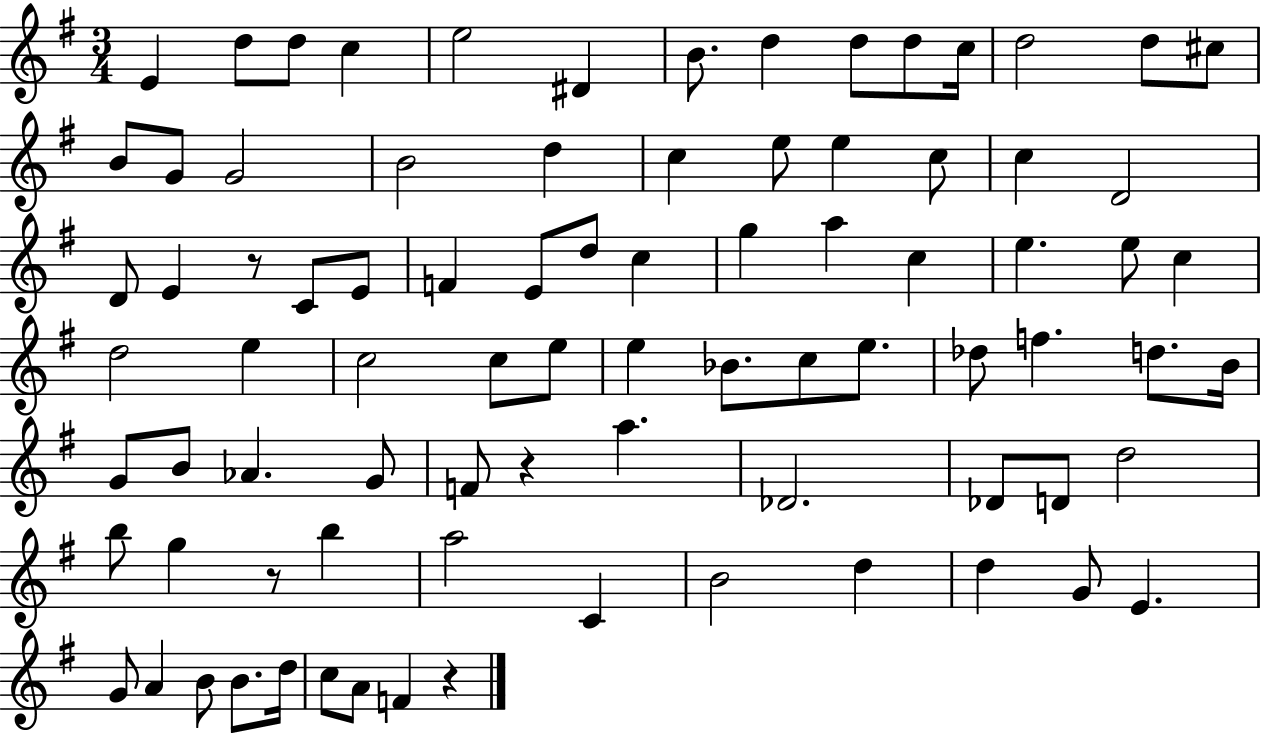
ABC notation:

X:1
T:
M:3/4
L:1/8
K:G
E2 d d c2 | e4 ^D2 | B3/2 d2 d d c/2 | d4 d ^c |
B G G4 | B4 d2 | c2 e e2 c | c2 D4 |
D E2 z C E | =F2 E d c2 | g2 a2 c2 | e3 e c2 |
d4 e2 | c4 c e | e2 _B3/2 c e3/2 | _d =f3 =d3/2 B/2 |
G B _A3 G | =F z2 a3 | _D6 | _D =D =d4 |
b g2 z b2 | a4 C2 | B4 d2 | d2 G E3 |
G A2 B B3/2 d/2 | c A =F2 z2 |]